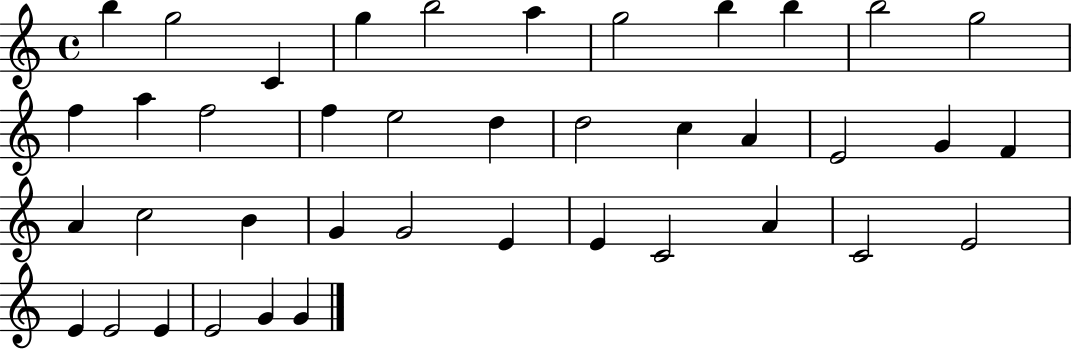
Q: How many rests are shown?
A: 0